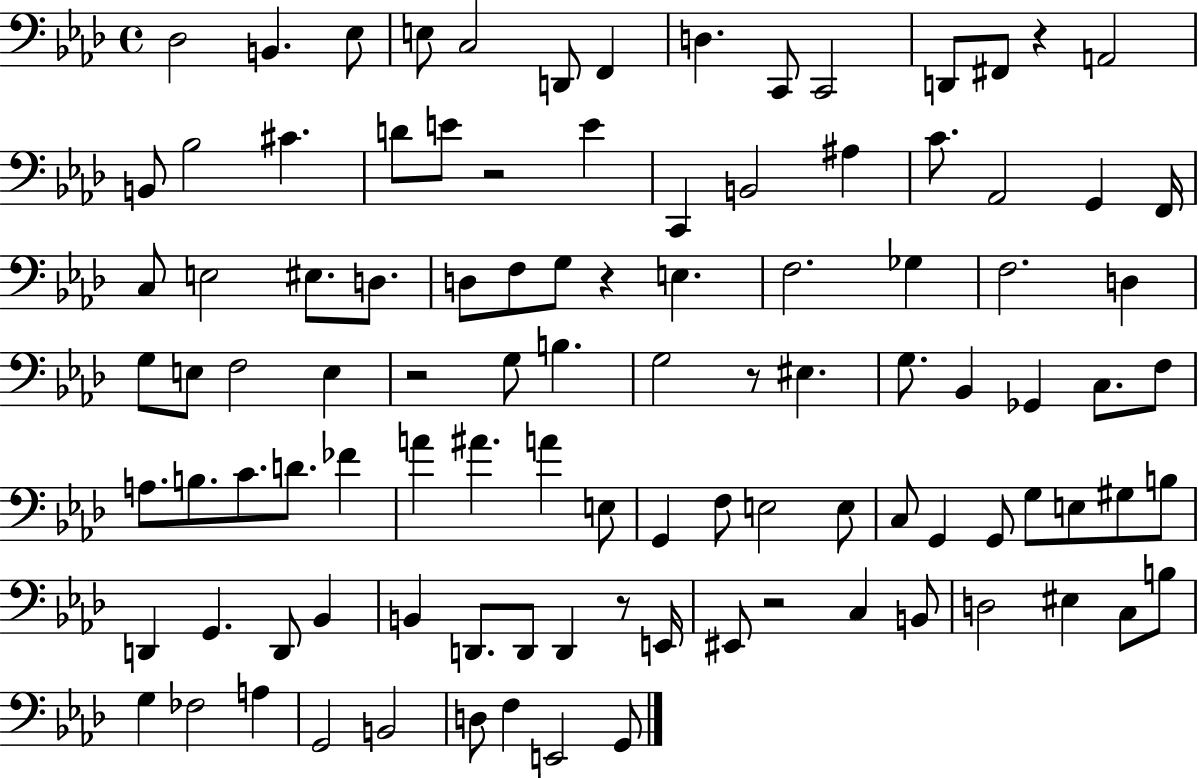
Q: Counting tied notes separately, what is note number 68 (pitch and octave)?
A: G3